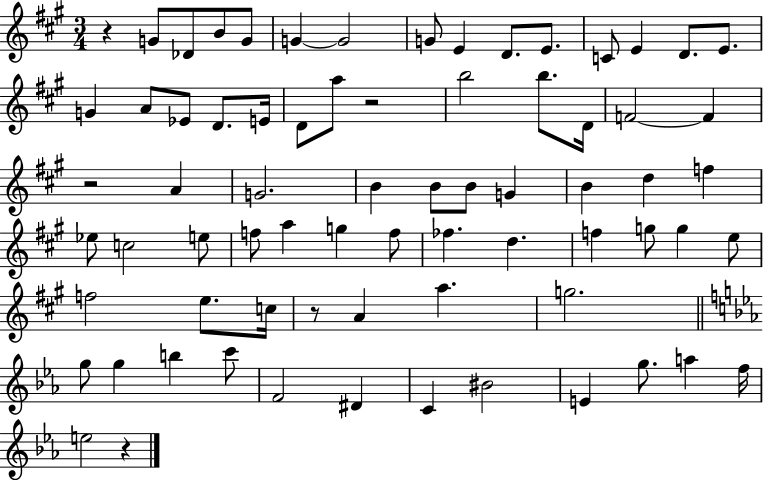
{
  \clef treble
  \numericTimeSignature
  \time 3/4
  \key a \major
  r4 g'8 des'8 b'8 g'8 | g'4~ g'2 | g'8 e'4 d'8. e'8. | c'8 e'4 d'8. e'8. | \break g'4 a'8 ees'8 d'8. e'16 | d'8 a''8 r2 | b''2 b''8. d'16 | f'2~ f'4 | \break r2 a'4 | g'2. | b'4 b'8 b'8 g'4 | b'4 d''4 f''4 | \break ees''8 c''2 e''8 | f''8 a''4 g''4 f''8 | fes''4. d''4. | f''4 g''8 g''4 e''8 | \break f''2 e''8. c''16 | r8 a'4 a''4. | g''2. | \bar "||" \break \key c \minor g''8 g''4 b''4 c'''8 | f'2 dis'4 | c'4 bis'2 | e'4 g''8. a''4 f''16 | \break e''2 r4 | \bar "|."
}